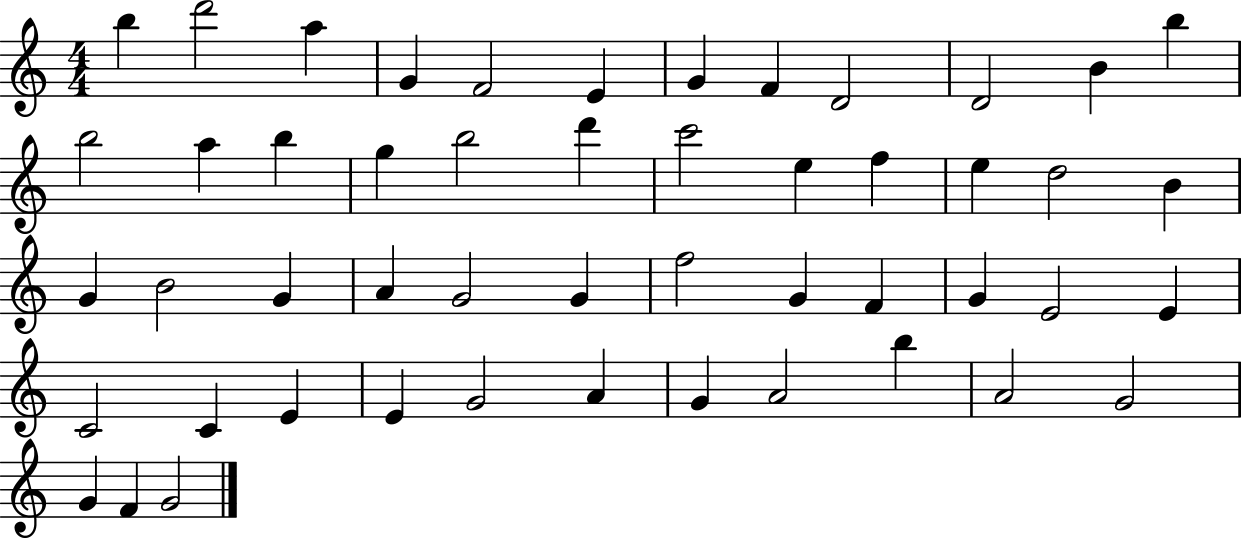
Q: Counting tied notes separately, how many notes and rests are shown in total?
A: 50